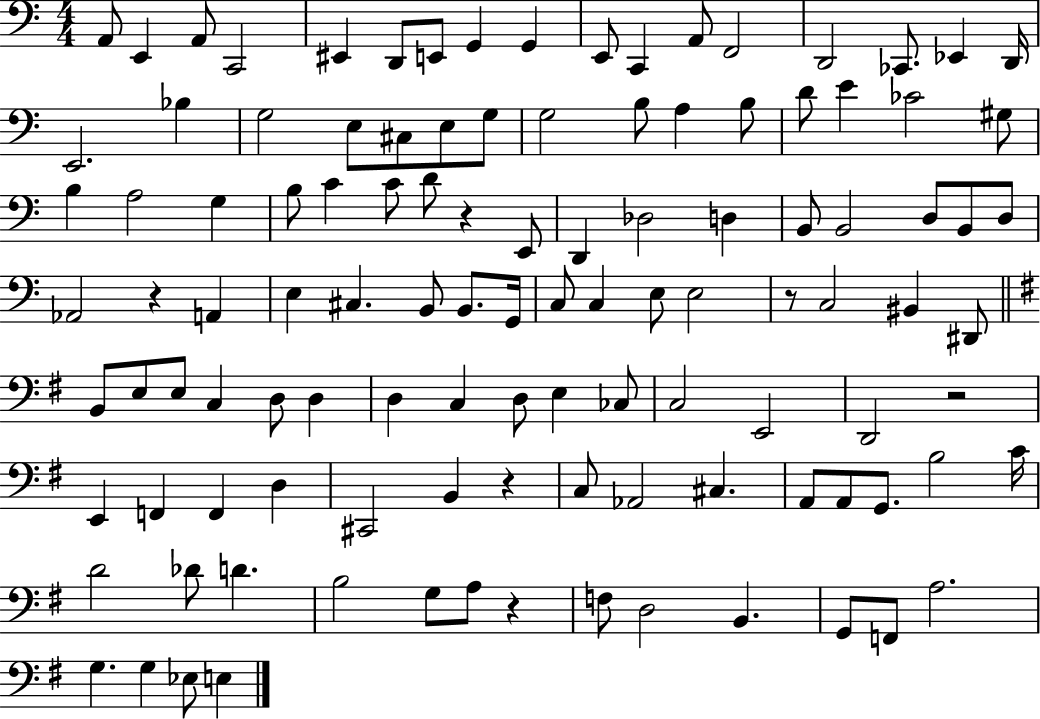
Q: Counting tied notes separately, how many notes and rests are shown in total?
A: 112